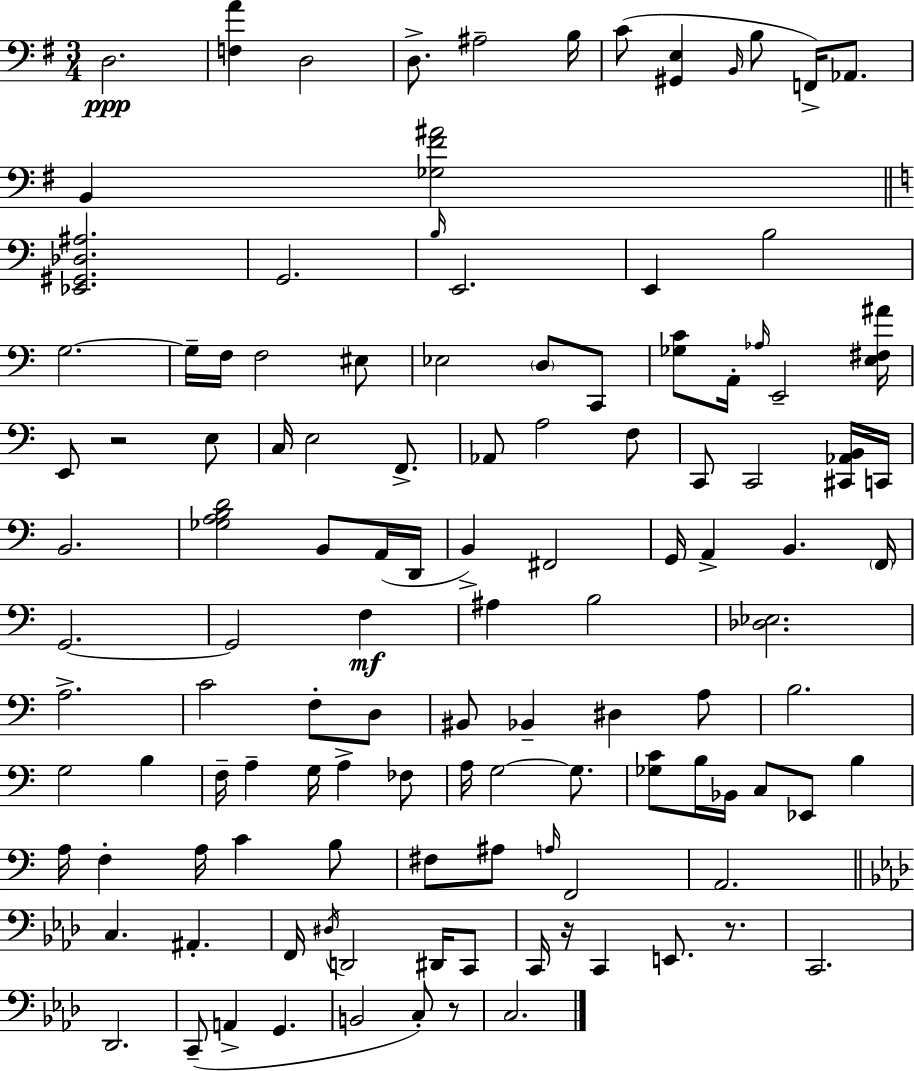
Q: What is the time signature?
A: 3/4